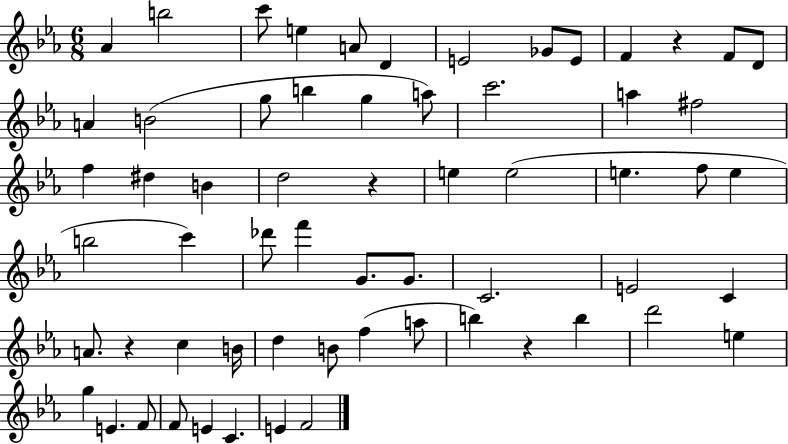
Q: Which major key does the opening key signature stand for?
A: Eb major